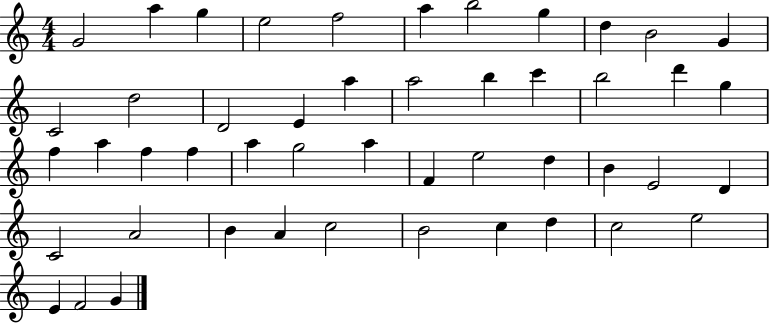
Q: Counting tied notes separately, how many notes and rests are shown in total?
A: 48